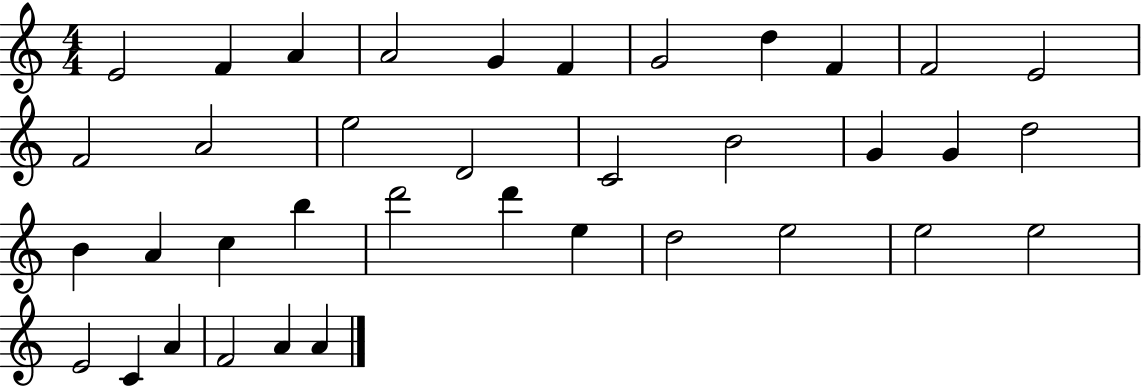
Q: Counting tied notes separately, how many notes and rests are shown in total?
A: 37